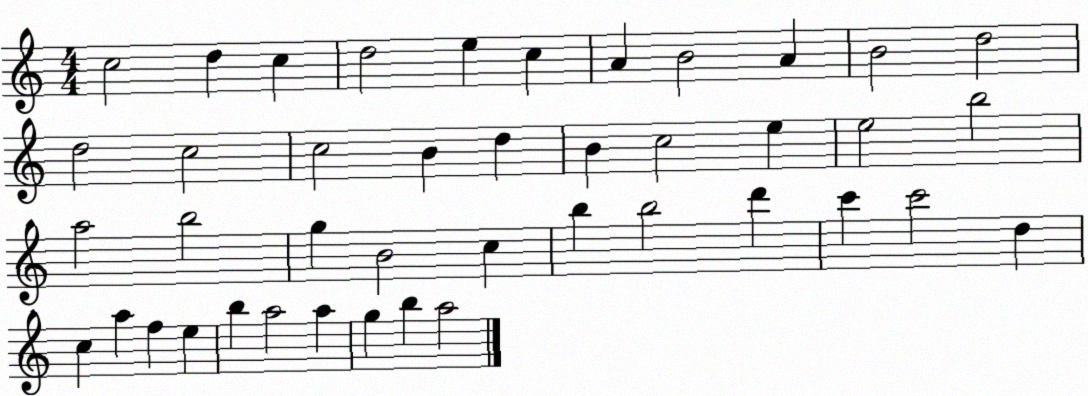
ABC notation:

X:1
T:
M:4/4
L:1/8
K:C
c4 d2 c2 | d4 e2 c2 | A2 B4 A2 | B4 d4 |
d4 c4 | c4 B2 d2 | B2 c4 e2 | e4 b4 |
a4 b4 | g2 B4 c2 | b2 b4 d'2 | c'2 c'4 d2 |
c2 a2 f2 e2 | b2 a4 a2 | g2 b2 a4 |]